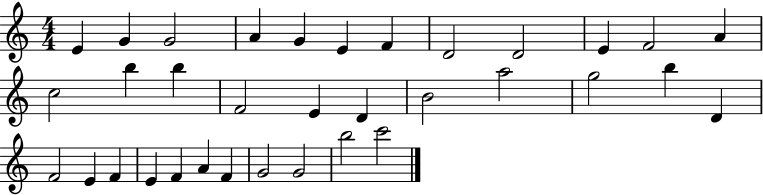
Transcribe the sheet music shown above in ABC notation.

X:1
T:
M:4/4
L:1/8
K:C
E2 G2 G4 | A2 G2 E2 F2 | D4 D4 | E2 F4 A2 |
c4 b2 b2 | F4 E2 D2 | B4 a4 | g4 b2 D2 |
F4 E2 F2 | E2 F2 A2 F2 | G4 G4 | b4 c'4 |]